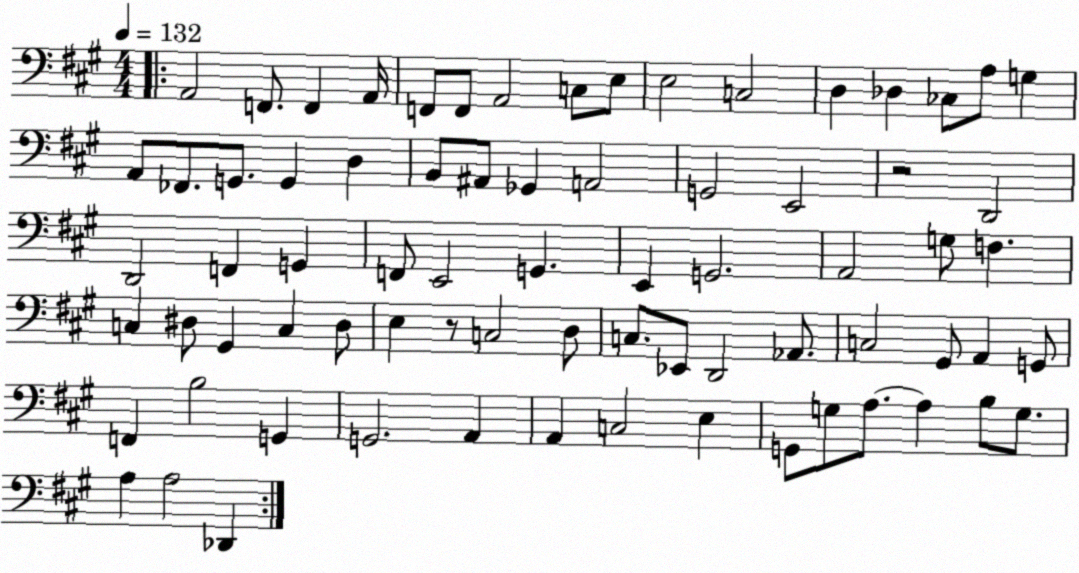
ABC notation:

X:1
T:
M:4/4
L:1/8
Q:1/4=132
K:A clef=bass
|: A,,4 =F,,3/2 =F,,2 A,,/2 | =F,, =F,, A,,4 =C, E, | E,4 =C,4 | D,2 _D,2 _C, A, =G,2 |
A,, _F,,3/2 =G,,3/2 =G,,2 D,2 | B,, ^A,, _G,,2 =A,,4 | =G,,4 E,,4 | z4 D,,4 |
D,,4 =F,,2 =G,,2 | =F,, E,,4 =G,,3 | E,,2 =G,,6 | A,,4 =G, =F,3 |
=C,2 ^D, G,,2 =C,2 ^D, | E,2 z =C,4 D, | =C,3/2 _E,, D,,4 _A,,3/2 | =C,4 G,, A,,2 =G,, |
=F,,2 B,4 =G,,2 | =G,,6 A,,2 | A,,2 =C,4 E,2 | =G,, =G, A,3/2- A,2 B, =G,3/2 |
A,2 A,4 _D,,2 :|